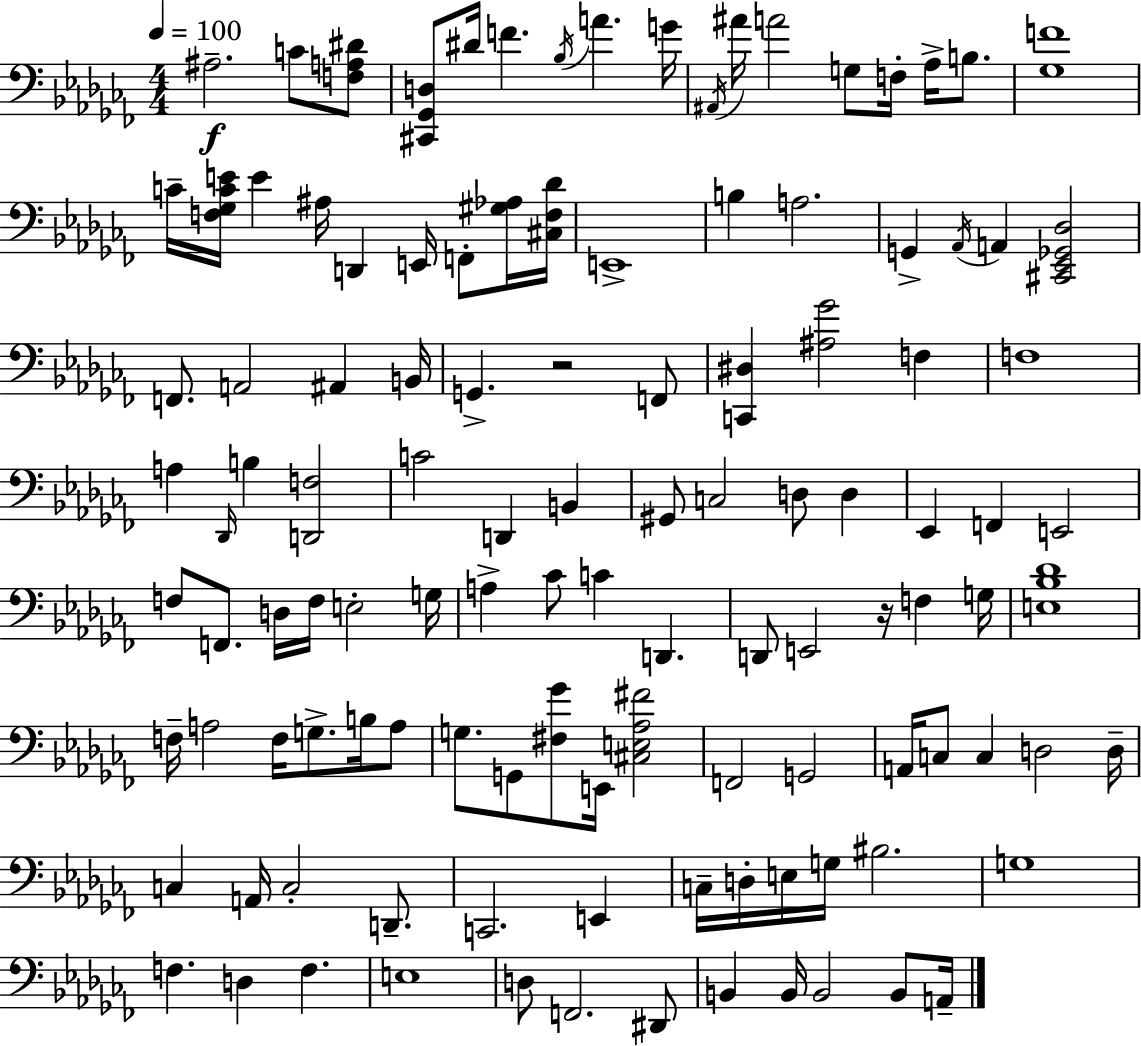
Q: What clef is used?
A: bass